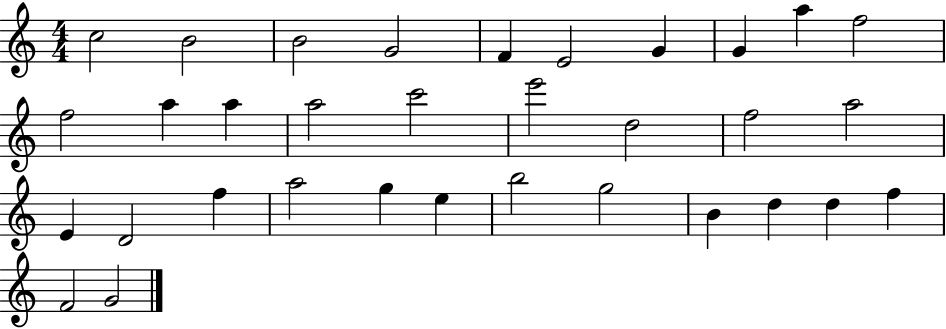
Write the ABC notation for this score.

X:1
T:
M:4/4
L:1/8
K:C
c4 B4 | B4 G4 | F2 E4 G2 | G2 a2 f4 |
f4 a2 a2 | a4 c'4 | e'4 d4 | f4 a4 |
E2 D4 f2 | a4 g2 e2 | b4 g4 | B2 d2 d2 f2 |
F4 G4 |]